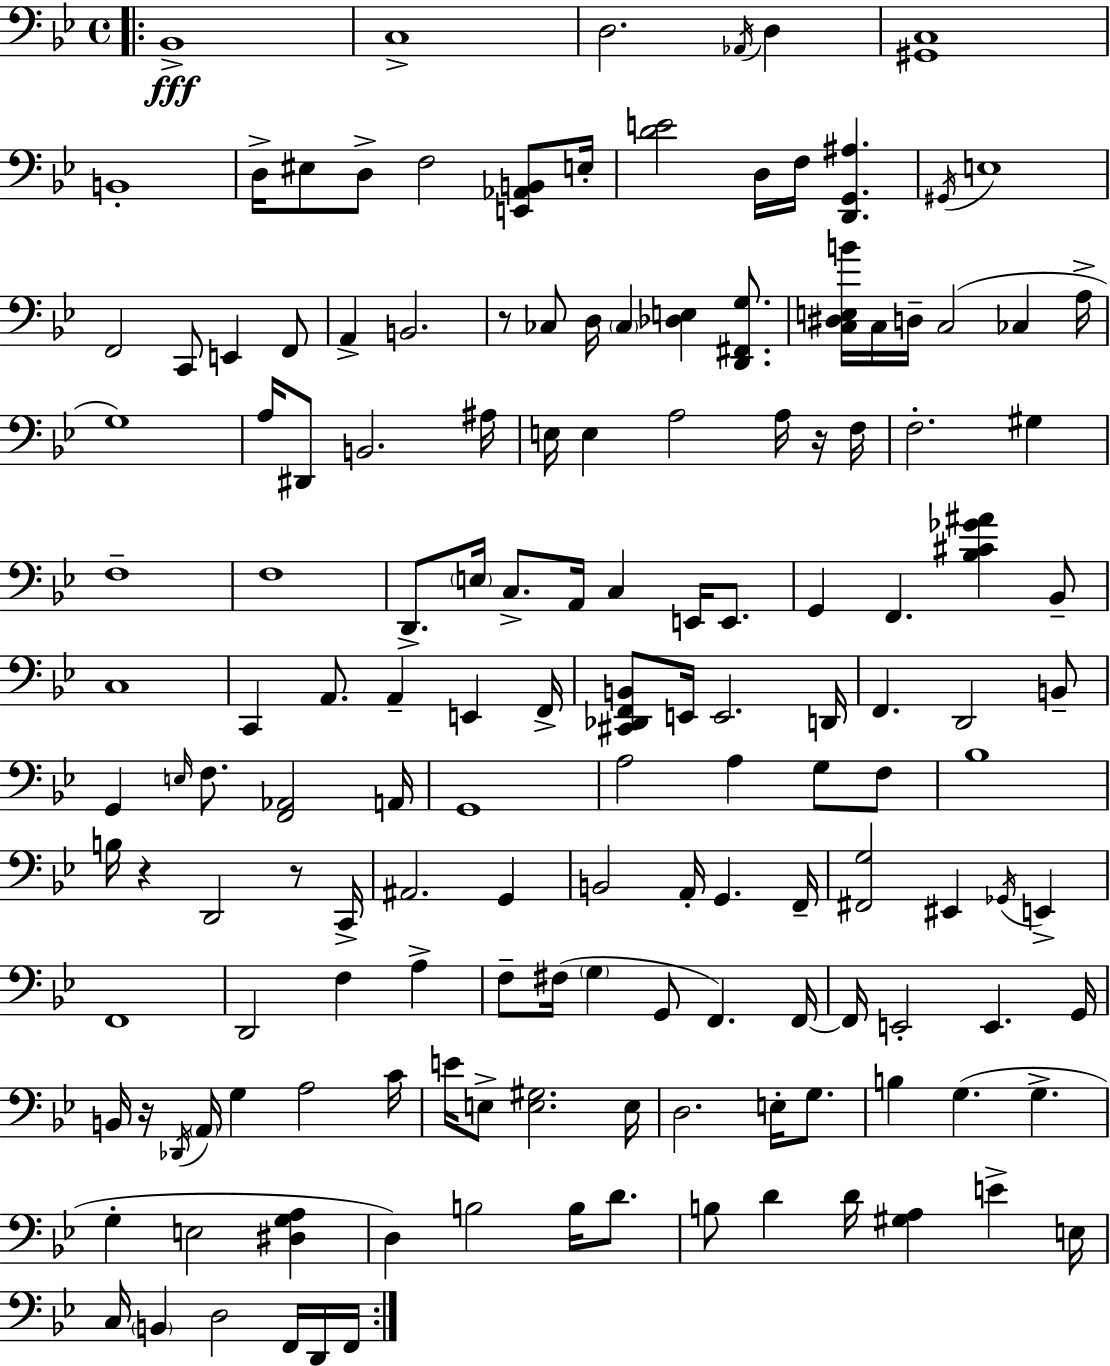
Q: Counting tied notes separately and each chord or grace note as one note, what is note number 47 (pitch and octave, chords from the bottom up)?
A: F3